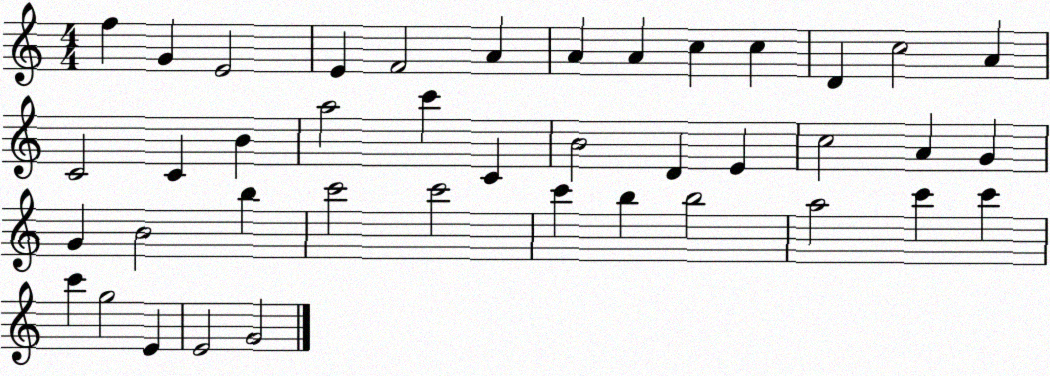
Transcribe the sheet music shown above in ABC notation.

X:1
T:
M:4/4
L:1/8
K:C
f2 G2 E4 | E2 F4 A2 | A2 A2 c2 c2 | D2 c4 A2 |
C4 C2 B2 | a4 c'2 C2 | B4 D2 E2 | c4 A2 G2 |
G2 B4 b2 | c'4 c'4 | c'2 b2 b4 | a4 c'2 c'2 |
c'2 g4 E2 | E4 G4 |]